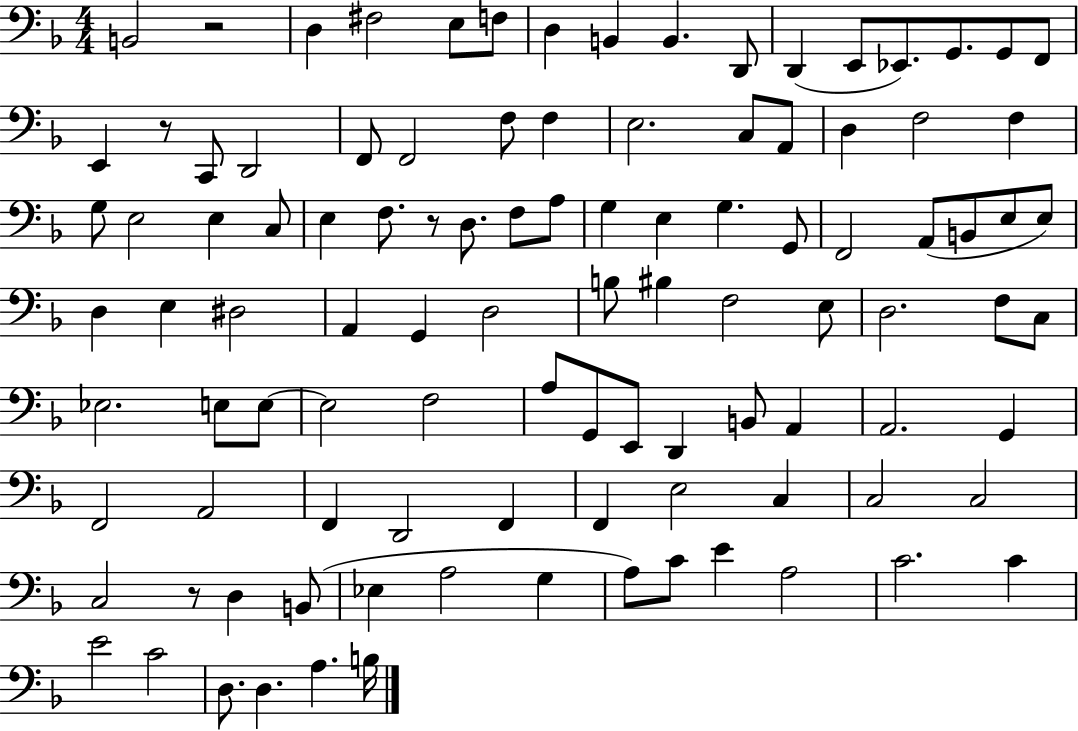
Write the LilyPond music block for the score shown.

{
  \clef bass
  \numericTimeSignature
  \time 4/4
  \key f \major
  b,2 r2 | d4 fis2 e8 f8 | d4 b,4 b,4. d,8 | d,4( e,8 ees,8.) g,8. g,8 f,8 | \break e,4 r8 c,8 d,2 | f,8 f,2 f8 f4 | e2. c8 a,8 | d4 f2 f4 | \break g8 e2 e4 c8 | e4 f8. r8 d8. f8 a8 | g4 e4 g4. g,8 | f,2 a,8( b,8 e8 e8) | \break d4 e4 dis2 | a,4 g,4 d2 | b8 bis4 f2 e8 | d2. f8 c8 | \break ees2. e8 e8~ | e2 f2 | a8 g,8 e,8 d,4 b,8 a,4 | a,2. g,4 | \break f,2 a,2 | f,4 d,2 f,4 | f,4 e2 c4 | c2 c2 | \break c2 r8 d4 b,8( | ees4 a2 g4 | a8) c'8 e'4 a2 | c'2. c'4 | \break e'2 c'2 | d8. d4. a4. b16 | \bar "|."
}